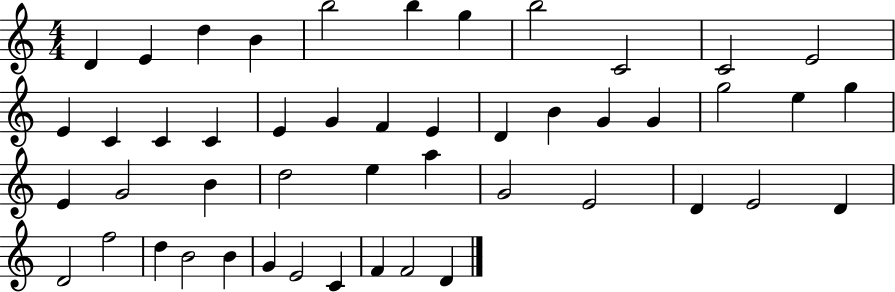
D4/q E4/q D5/q B4/q B5/h B5/q G5/q B5/h C4/h C4/h E4/h E4/q C4/q C4/q C4/q E4/q G4/q F4/q E4/q D4/q B4/q G4/q G4/q G5/h E5/q G5/q E4/q G4/h B4/q D5/h E5/q A5/q G4/h E4/h D4/q E4/h D4/q D4/h F5/h D5/q B4/h B4/q G4/q E4/h C4/q F4/q F4/h D4/q